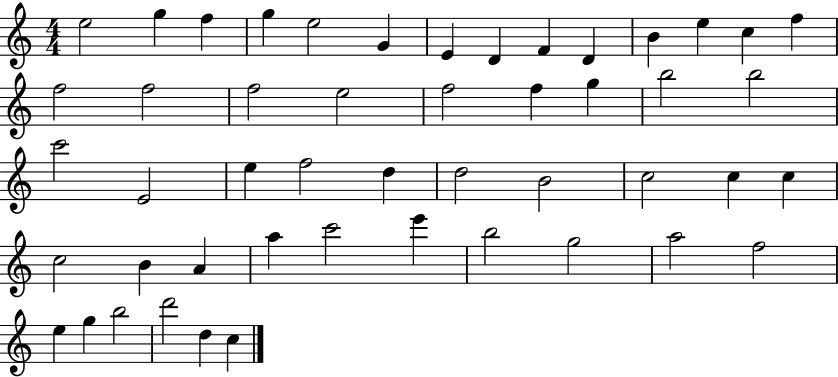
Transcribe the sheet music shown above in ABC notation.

X:1
T:
M:4/4
L:1/8
K:C
e4 g2 f2 | g2 e4 G2 | E2 D2 F2 D2 | B2 e2 c2 f2 |
f4 f4 | f4 e4 | f4 f2 g2 | b4 b4 |
c'4 E4 | e2 f4 d2 | d4 B4 | c4 c2 c2 |
c4 B2 A2 | a2 c'4 e'2 | b4 g4 | a4 f4 |
e2 g2 b4 | d'4 d2 c2 |]